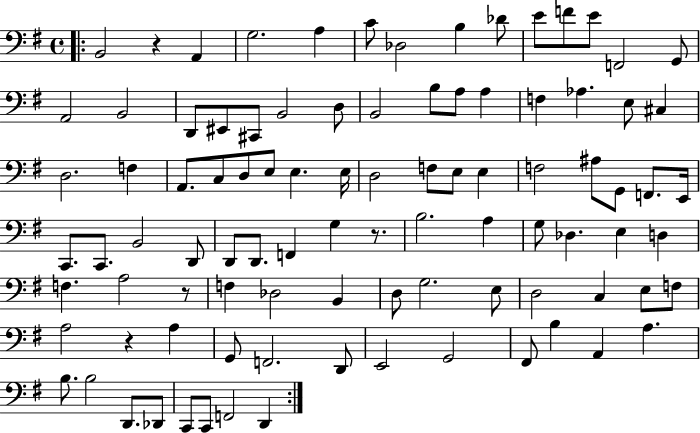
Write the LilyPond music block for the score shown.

{
  \clef bass
  \time 4/4
  \defaultTimeSignature
  \key g \major
  \repeat volta 2 { \bar ".|:" b,2 r4 a,4 | g2. a4 | c'8 des2 b4 des'8 | e'8 f'8 e'8 f,2 g,8 | \break a,2 b,2 | d,8 eis,8 cis,8 b,2 d8 | b,2 b8 a8 a4 | f4 aes4. e8 cis4 | \break d2. f4 | a,8. c8 d8 e8 e4. e16 | d2 f8 e8 e4 | f2 ais8 g,8 f,8. e,16 | \break c,8. c,8. b,2 d,8 | d,8 d,8. f,4 g4 r8. | b2. a4 | g8 des4. e4 d4 | \break f4. a2 r8 | f4 des2 b,4 | d8 g2. e8 | d2 c4 e8 f8 | \break a2 r4 a4 | g,8 f,2. d,8 | e,2 g,2 | fis,8 b4 a,4 a4. | \break b8. b2 d,8. des,8 | c,8 c,8 f,2 d,4 | }
}